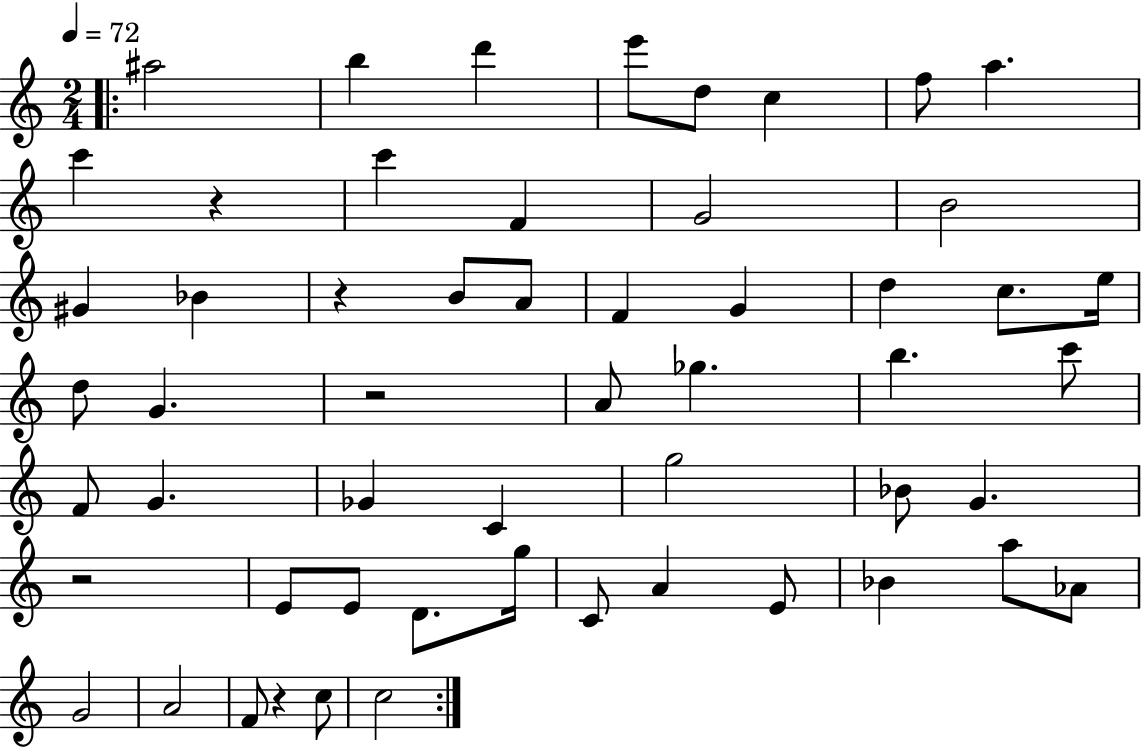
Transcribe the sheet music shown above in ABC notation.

X:1
T:
M:2/4
L:1/8
Q:1/4=72
K:C
|: ^a4 | b2 d'2 | e' d c2 | f a3 |
c'2 z2 | c'2 F2 | G4 | B4 |
^G2 _B2 | z2 B A | F2 G2 | d2 c3/2 e/2 |
d G3 | z4 | A _g3 | b3 c' |
F G3 | _G2 C2 | g4 | _B G3 |
z4 | E E D3/2 g/2 | C A2 E | _B2 a _A |
G4 | A4 | F z2 c | c4 :|